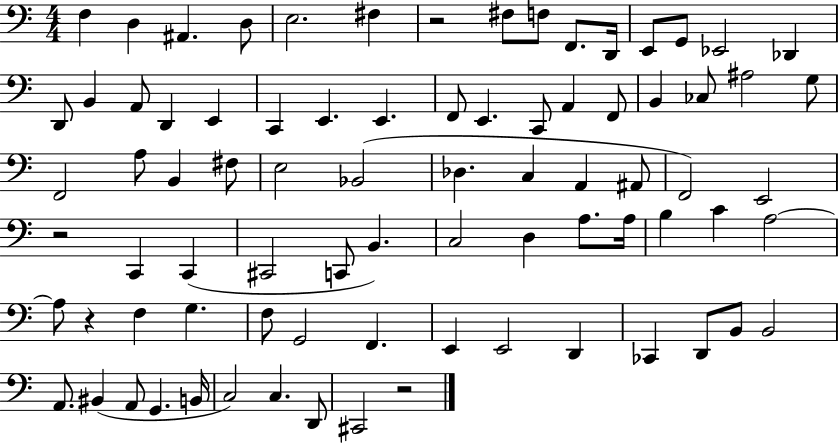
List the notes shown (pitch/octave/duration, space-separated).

F3/q D3/q A#2/q. D3/e E3/h. F#3/q R/h F#3/e F3/e F2/e. D2/s E2/e G2/e Eb2/h Db2/q D2/e B2/q A2/e D2/q E2/q C2/q E2/q. E2/q. F2/e E2/q. C2/e A2/q F2/e B2/q Cb3/e A#3/h G3/e F2/h A3/e B2/q F#3/e E3/h Bb2/h Db3/q. C3/q A2/q A#2/e F2/h E2/h R/h C2/q C2/q C#2/h C2/e B2/q. C3/h D3/q A3/e. A3/s B3/q C4/q A3/h A3/e R/q F3/q G3/q. F3/e G2/h F2/q. E2/q E2/h D2/q Cb2/q D2/e B2/e B2/h A2/e. B#2/q A2/e G2/q. B2/s C3/h C3/q. D2/e C#2/h R/h